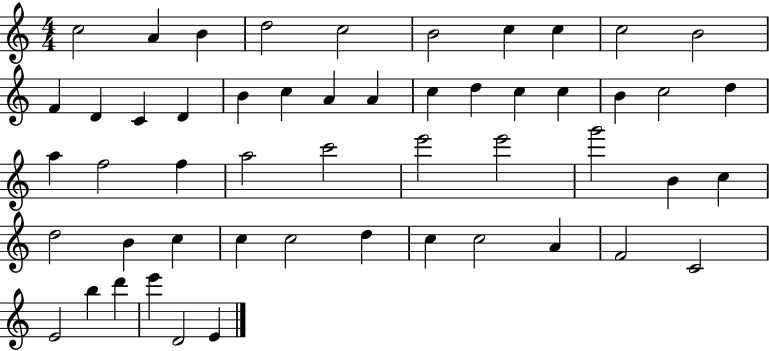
C5/h A4/q B4/q D5/h C5/h B4/h C5/q C5/q C5/h B4/h F4/q D4/q C4/q D4/q B4/q C5/q A4/q A4/q C5/q D5/q C5/q C5/q B4/q C5/h D5/q A5/q F5/h F5/q A5/h C6/h E6/h E6/h G6/h B4/q C5/q D5/h B4/q C5/q C5/q C5/h D5/q C5/q C5/h A4/q F4/h C4/h E4/h B5/q D6/q E6/q D4/h E4/q